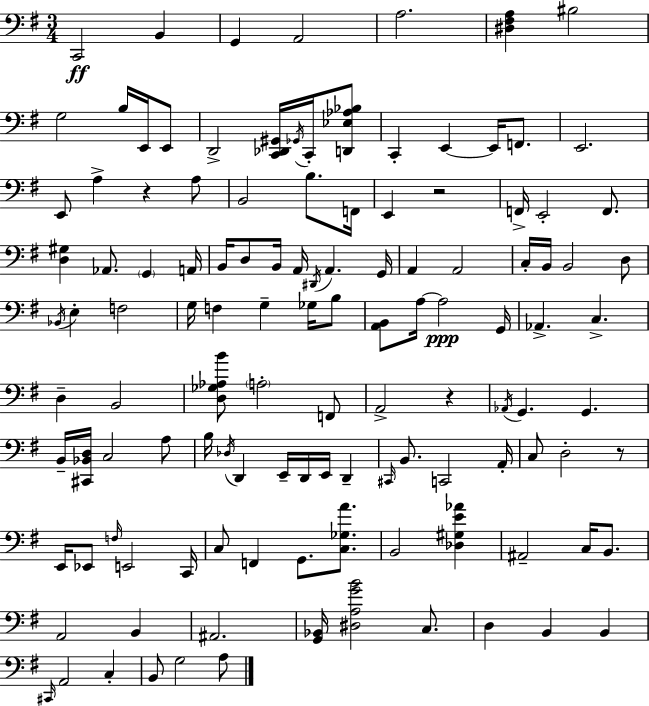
X:1
T:
M:3/4
L:1/8
K:G clef=bass
!ff!C,,4 B,,2 | G,,2 A,,4 | A,6 | [^D,F,A,]2 ^B,4 |
G,4 B,/2 E,,/2 E,, | !accent!D,,4 [C,,_D,,^G,,]/2 {/_G,,/2} .C,,/2 [=D,,_E,_A,_B,] | .C,,2 E,,2- E,,/2 =F,,3/2 | E,,6 |
E,, !accent!A,2 z2 A, | B,,4 B,3/2 =F,,/2 | E,,2 z4 | !accent!=F,,/2 .E,,4 =F,,3/2 |
[D,^G,]2 _A,,3/2 =G,,2 =A,,/2 | B,,/2 D, B,,/2 A,,/2 {/^D,,/2} A,,3 G,,/2 | A,,2 A,,4 | .C,/2 B,,/2 B,,4 D, |
{/_B,,/2} .E,2 =F,4 | G,/2 =F,2 !tenuto!G,2 _G,/2 B, | [A,,B,,] A,/2- !ppp!A,4 G,,/2 | !accent!_A,,3 !accent!C,3 |
!tenuto!D,2 B,,4 | [D,_G,_A,B] .=A,4 =F,, | !accent!A,,4 z2 | {/_A,,/2} G,,3 G,,3 |
!tenuto!B,,/2 [^C,,_B,,D,]/2 =C,4 A, | B,/2 {/_D,/2} =D,,2 !tenuto!E,,/2 =D,,/2 E,,/2 !tenuto!=D,,2 | {^C,,/2} B,,3/2 =C,,4 .A,,/2 | C, .D,4 z |
E,,/2 _E,, {=F,/2} =E,,4 C,,/2 | C, =F,,2 G,,3/2 [C,_G,A]3/2 | B,,4 [_D,^G,E_A]2 | !tenuto!^A,,4 C,/2 B,,3/2 |
A,,4 B,,2 | ^A,,6 | [G,,_B,,]/2 [^D,A,G=B]4 C,3/2 | D,2 B,,2 B,,2 |
{^C,,/2} A,,4 .=C,2 | B,, G,4 A, |]